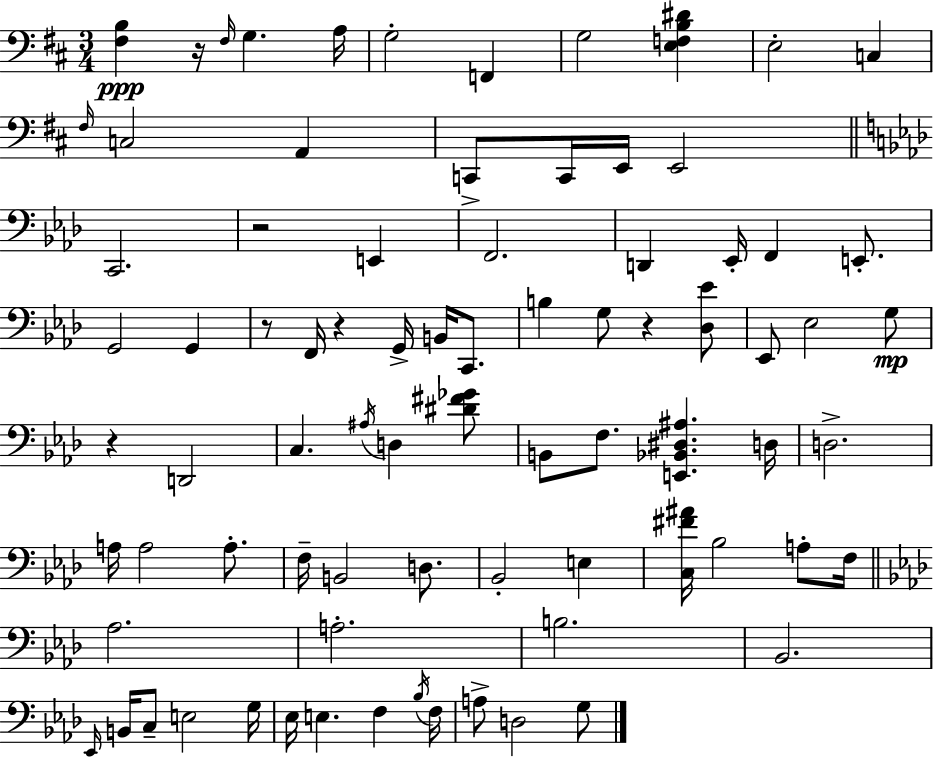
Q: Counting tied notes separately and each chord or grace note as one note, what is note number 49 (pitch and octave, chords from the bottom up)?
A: A3